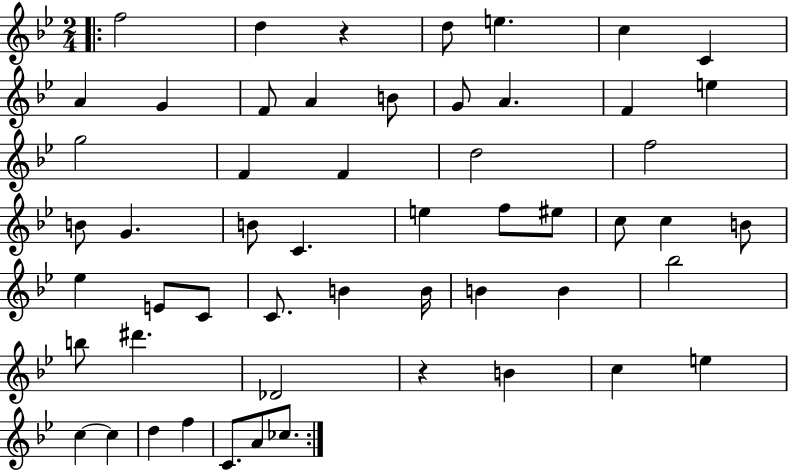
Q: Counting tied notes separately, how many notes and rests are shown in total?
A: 54